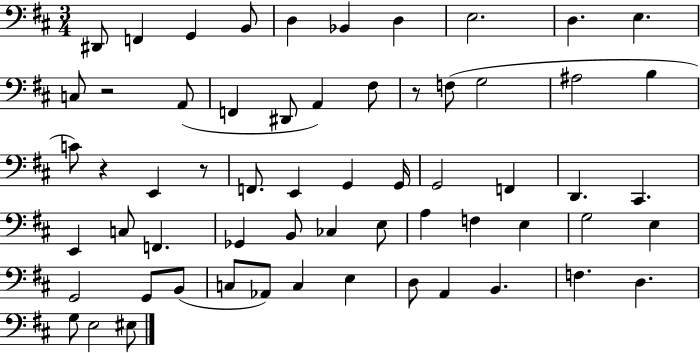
D#2/e F2/q G2/q B2/e D3/q Bb2/q D3/q E3/h. D3/q. E3/q. C3/e R/h A2/e F2/q D#2/e A2/q F#3/e R/e F3/e G3/h A#3/h B3/q C4/e R/q E2/q R/e F2/e. E2/q G2/q G2/s G2/h F2/q D2/q. C#2/q. E2/q C3/e F2/q. Gb2/q B2/e Cb3/q E3/e A3/q F3/q E3/q G3/h E3/q G2/h G2/e B2/e C3/e Ab2/e C3/q E3/q D3/e A2/q B2/q. F3/q. D3/q. G3/e E3/h E#3/e